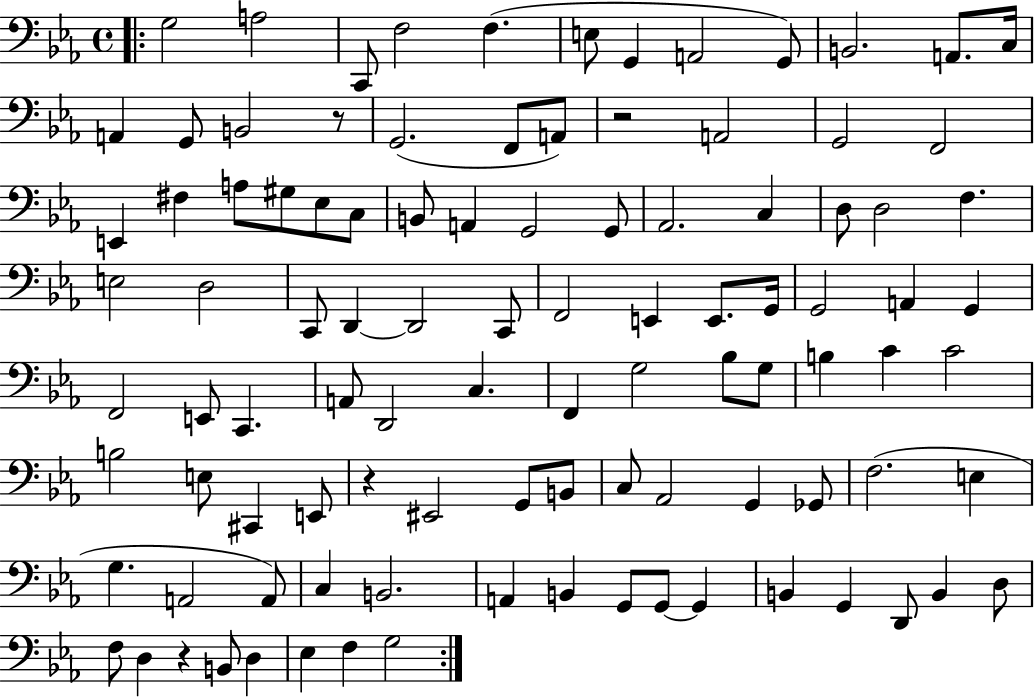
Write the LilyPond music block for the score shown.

{
  \clef bass
  \time 4/4
  \defaultTimeSignature
  \key ees \major
  \repeat volta 2 { \bar ".|:" g2 a2 | c,8 f2 f4.( | e8 g,4 a,2 g,8) | b,2. a,8. c16 | \break a,4 g,8 b,2 r8 | g,2.( f,8 a,8) | r2 a,2 | g,2 f,2 | \break e,4 fis4 a8 gis8 ees8 c8 | b,8 a,4 g,2 g,8 | aes,2. c4 | d8 d2 f4. | \break e2 d2 | c,8 d,4~ d,2 c,8 | f,2 e,4 e,8. g,16 | g,2 a,4 g,4 | \break f,2 e,8 c,4. | a,8 d,2 c4. | f,4 g2 bes8 g8 | b4 c'4 c'2 | \break b2 e8 cis,4 e,8 | r4 eis,2 g,8 b,8 | c8 aes,2 g,4 ges,8 | f2.( e4 | \break g4. a,2 a,8) | c4 b,2. | a,4 b,4 g,8 g,8~ g,4 | b,4 g,4 d,8 b,4 d8 | \break f8 d4 r4 b,8 d4 | ees4 f4 g2 | }
}